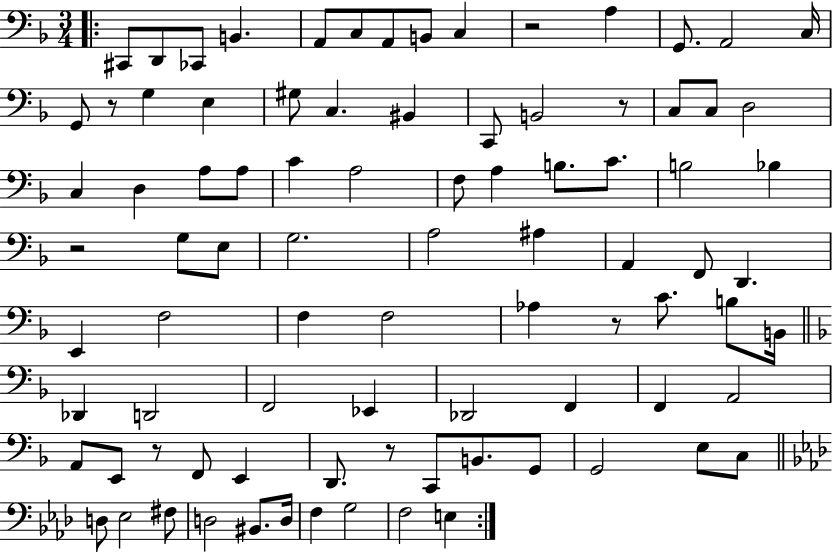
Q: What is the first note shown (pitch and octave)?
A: C#2